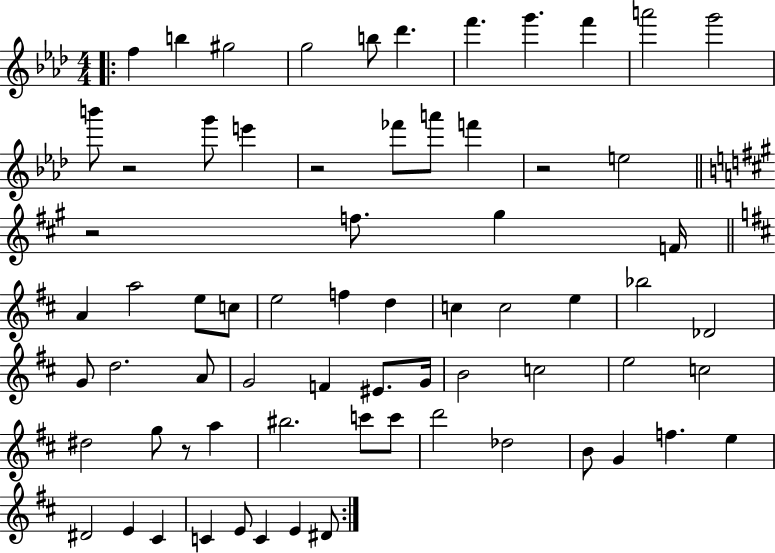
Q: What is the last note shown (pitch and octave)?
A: D#4